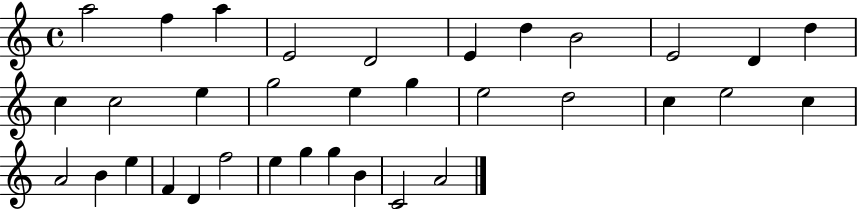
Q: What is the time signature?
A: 4/4